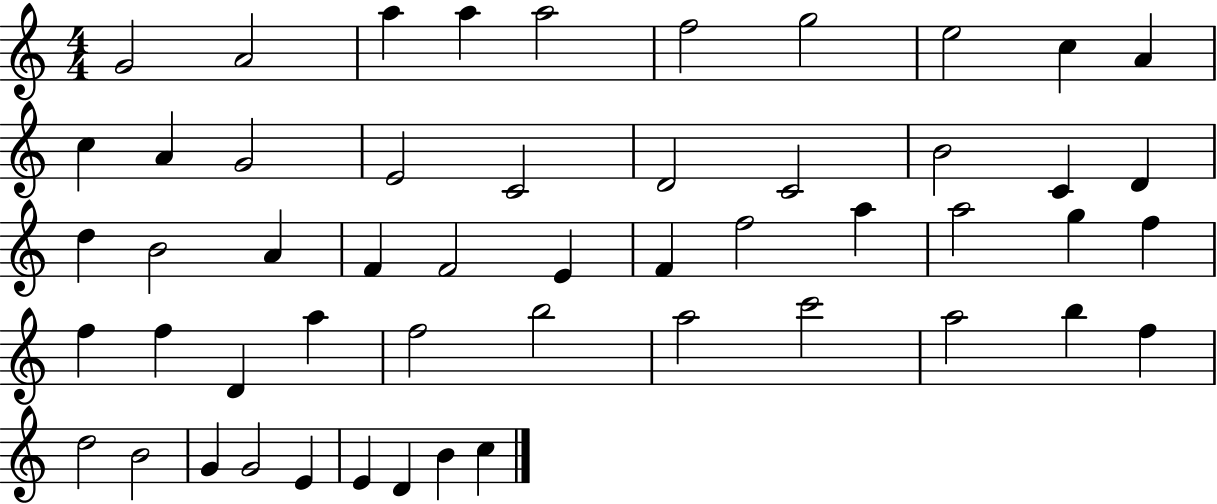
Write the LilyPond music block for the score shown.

{
  \clef treble
  \numericTimeSignature
  \time 4/4
  \key c \major
  g'2 a'2 | a''4 a''4 a''2 | f''2 g''2 | e''2 c''4 a'4 | \break c''4 a'4 g'2 | e'2 c'2 | d'2 c'2 | b'2 c'4 d'4 | \break d''4 b'2 a'4 | f'4 f'2 e'4 | f'4 f''2 a''4 | a''2 g''4 f''4 | \break f''4 f''4 d'4 a''4 | f''2 b''2 | a''2 c'''2 | a''2 b''4 f''4 | \break d''2 b'2 | g'4 g'2 e'4 | e'4 d'4 b'4 c''4 | \bar "|."
}